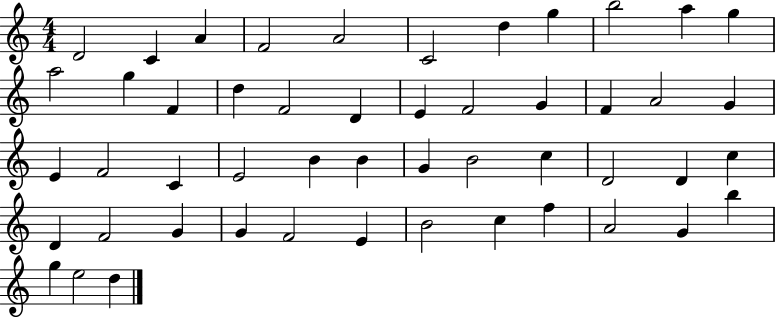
{
  \clef treble
  \numericTimeSignature
  \time 4/4
  \key c \major
  d'2 c'4 a'4 | f'2 a'2 | c'2 d''4 g''4 | b''2 a''4 g''4 | \break a''2 g''4 f'4 | d''4 f'2 d'4 | e'4 f'2 g'4 | f'4 a'2 g'4 | \break e'4 f'2 c'4 | e'2 b'4 b'4 | g'4 b'2 c''4 | d'2 d'4 c''4 | \break d'4 f'2 g'4 | g'4 f'2 e'4 | b'2 c''4 f''4 | a'2 g'4 b''4 | \break g''4 e''2 d''4 | \bar "|."
}